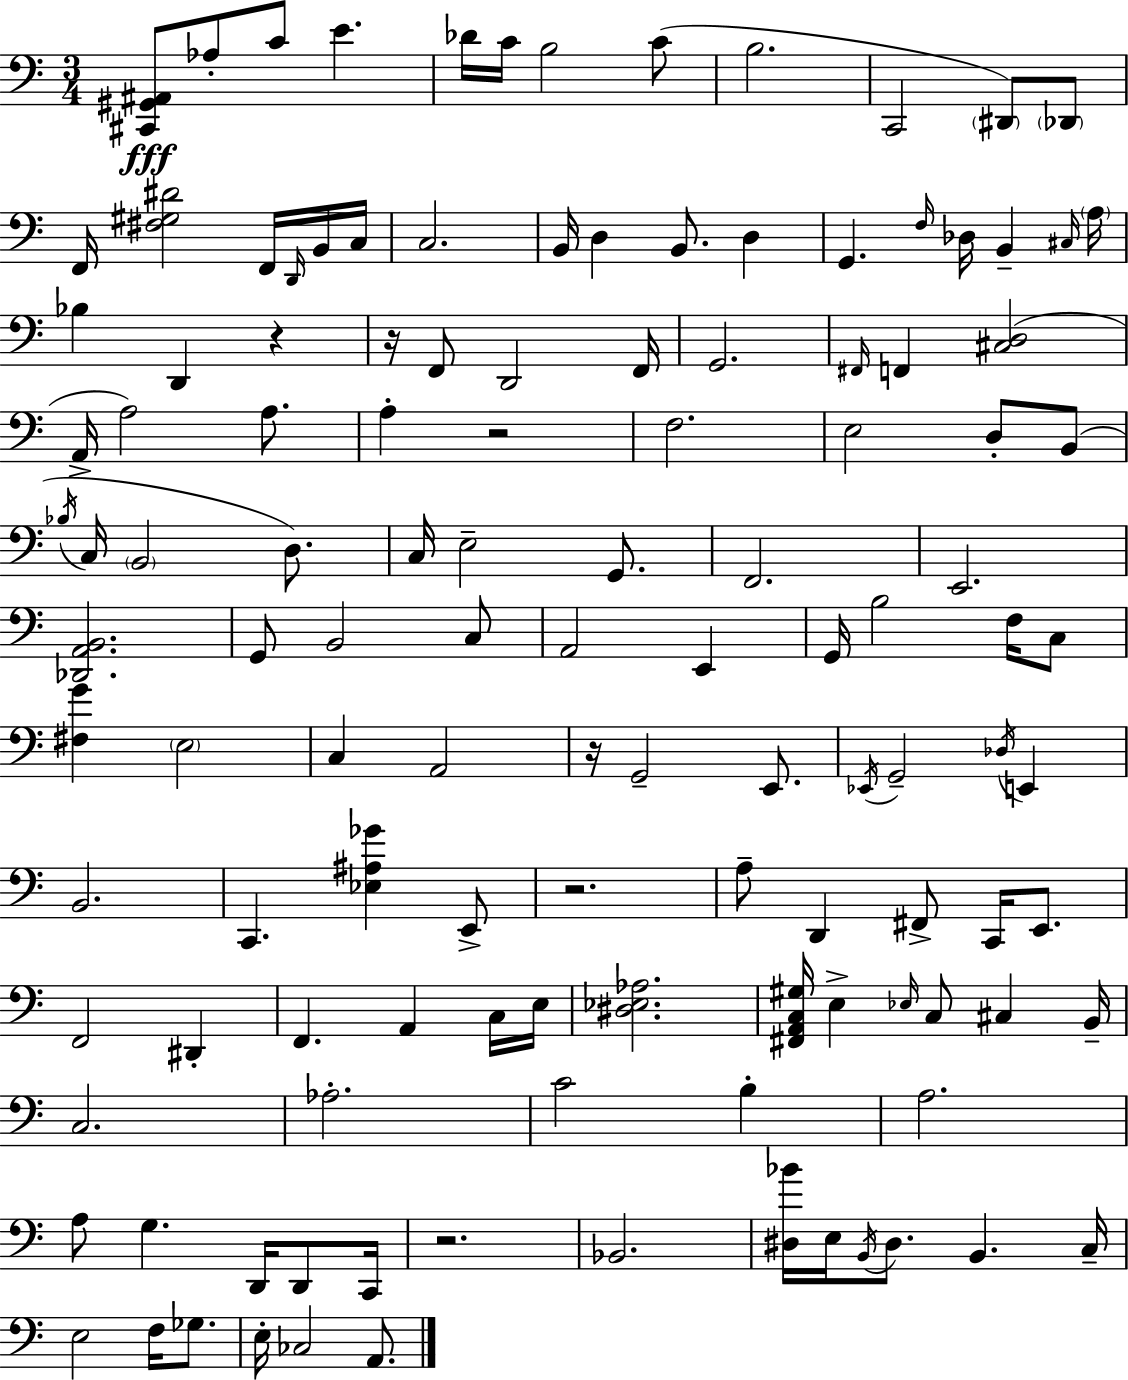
X:1
T:
M:3/4
L:1/8
K:Am clef=bass
!fff![^C,,^G,,^A,,] ._A, =C E3 | _D/2 C/2 B,4 (C | B,6 | C,,4 ^D,,) _D,, |
F,,/2 [^F,^G,^D]4 =F,,/2 {=D,,/2} B,,/2 C,/2 | C,6 | B,,/2 D,2 B,,3/2 D,2 | G,,3 {F,/2} _D,/2 !tenuto!B,,2 {^C,/2} A,/2 |
_B,2 D,,2 z2 | z/2 F,, D,,4 F,,/2 | G,,6 | {^F,,/2} =F,,2 ([^C,D,]4 |
!accent!A,,/2 A,4) A,3/2 | .A,2 z4 | F,6 | E,4 .D, (B,, |
{/_B,/2} C,/2 =B,,4 D,3/2) | C,/2 !tenuto!E,4 G,,3/2 | F,,6 | E,,6 |
[_D,,A,,B,,]6 | G,, B,,4 C, | A,,4 E,,2 | G,,/2 B,4 F,/2 C, |
[^F,G]2 E,4 | C,2 A,,4 | z/2 !tenuto!G,,4 E,,3/2 | {/_E,,/2} !tenuto!G,,4 {/_D,/2} =E,,2 |
B,,6 | C,,3 [_E,^A,_G]2 !accent!=E,, | z6 | !tenuto!A, D,,2 !accent!^F,, C,,/2 E,,3/2 |
F,,4 .^D,,2 | F,,3 A,,2 C,/2 E,/2 | [^D,_E,_A,]6 | [^F,,A,,C,^G,]/2 !accent!E,2 {_E,/2} C, ^C,2 !tenuto!B,,/2 |
C,6 | ._A,6 | C4 .B,2 | A,6 |
A, G,3 D,,/2 D,, C,,/2 | z6 | _B,,6 | [^D,_B]/2 E,/2 {/=B,,/2} ^D,3/2 =B,,3 !tenuto!C,/2 |
E,4 F,/2 _G,3/2 | .E,/2 _C,4 A,,3/2 |]